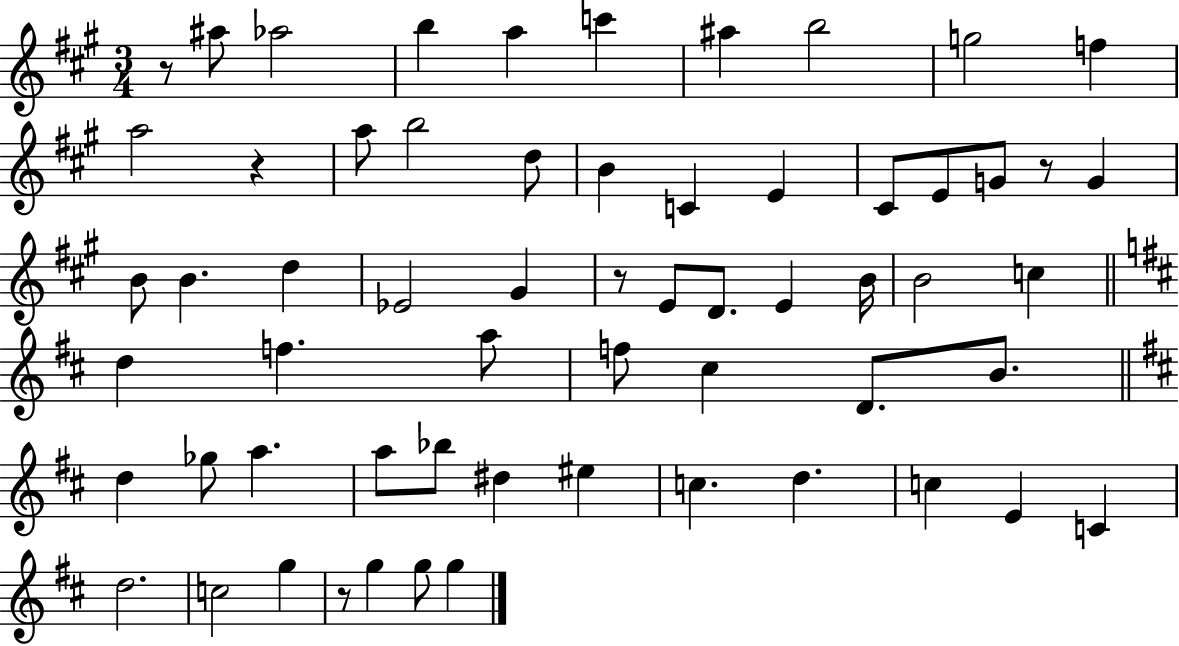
R/e A#5/e Ab5/h B5/q A5/q C6/q A#5/q B5/h G5/h F5/q A5/h R/q A5/e B5/h D5/e B4/q C4/q E4/q C#4/e E4/e G4/e R/e G4/q B4/e B4/q. D5/q Eb4/h G#4/q R/e E4/e D4/e. E4/q B4/s B4/h C5/q D5/q F5/q. A5/e F5/e C#5/q D4/e. B4/e. D5/q Gb5/e A5/q. A5/e Bb5/e D#5/q E#5/q C5/q. D5/q. C5/q E4/q C4/q D5/h. C5/h G5/q R/e G5/q G5/e G5/q